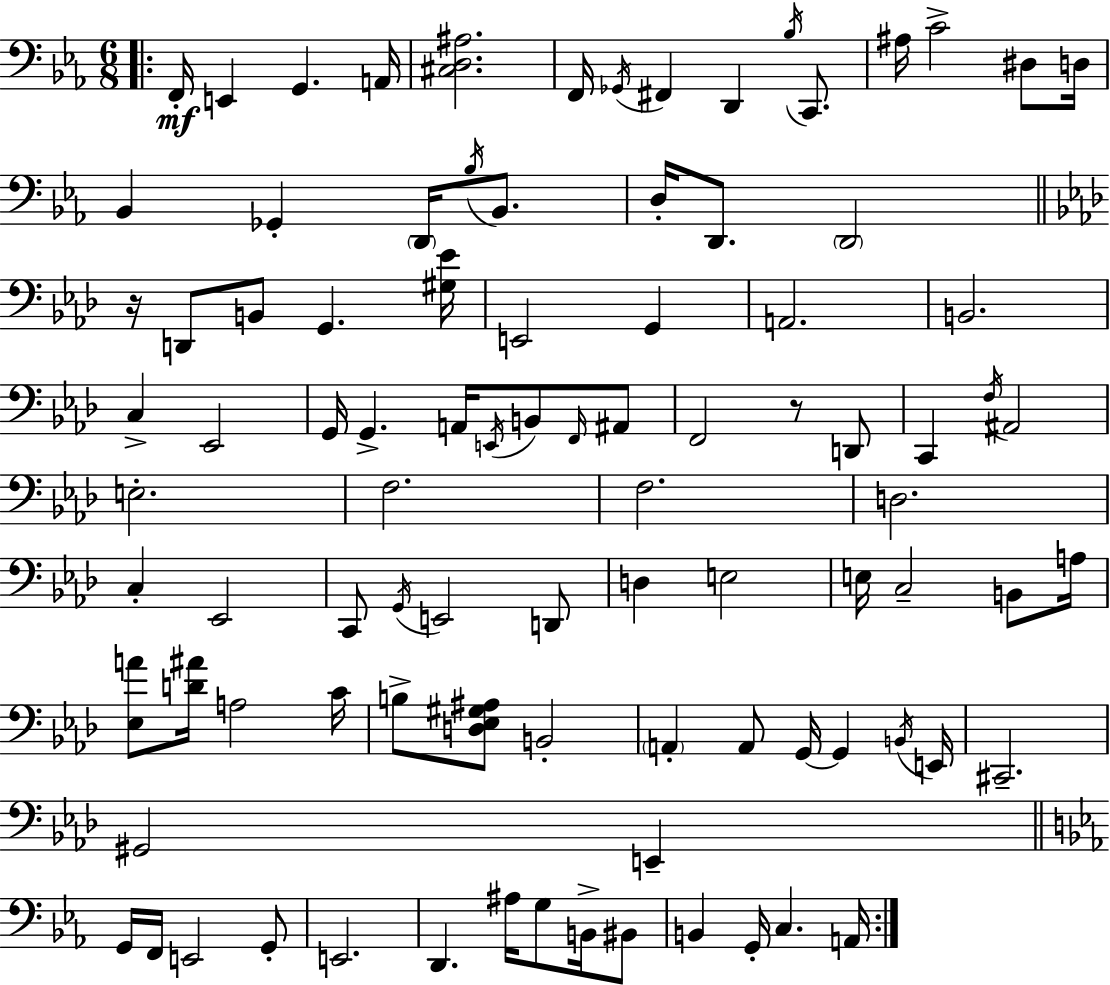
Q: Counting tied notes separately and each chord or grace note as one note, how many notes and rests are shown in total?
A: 93